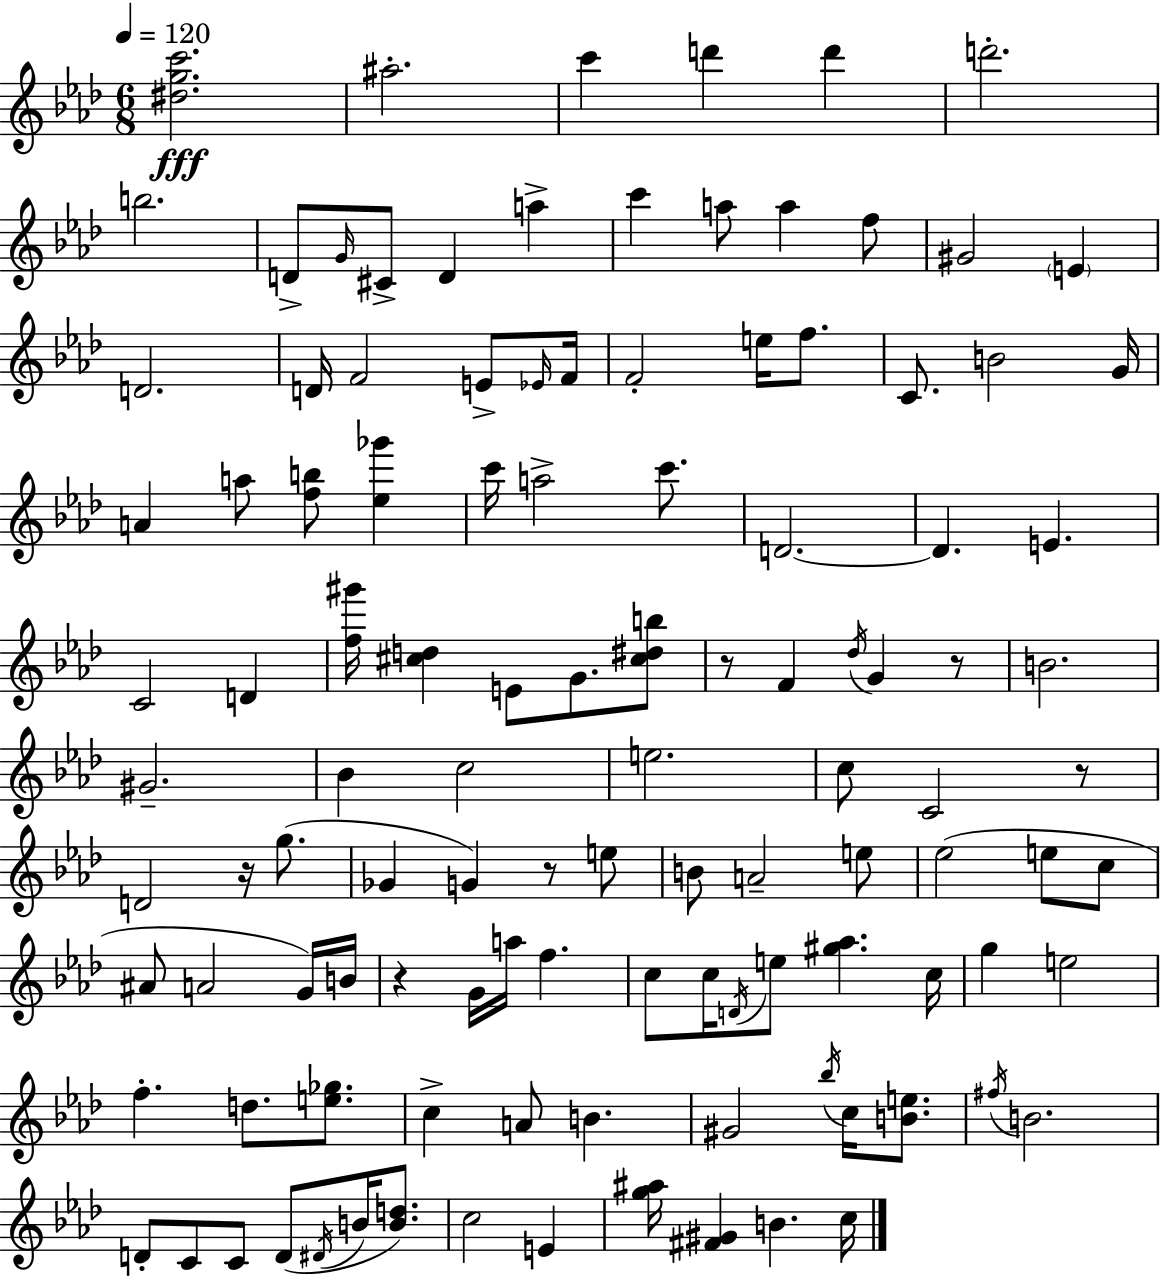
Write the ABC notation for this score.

X:1
T:
M:6/8
L:1/8
Q:1/4=120
K:Fm
!fff![^dgc']6 | .^a6 | c'2 =d'2 =d'2 | .=d'6 |
=b6 | !accent!=D {G/2} !accent!^C =D2 !accent!=a2 | c'2 =a =a2 f | ^G4 =E2 |
=D6 | =D/2 F4 !accent!=E {_E/2} F/2 | .F4 =e/2 f3/2 | C3/2 =B4 G/2 |
=A2 =a [f=b] [e_g']2 | c'/2 !accent!=a4 c'3/2 | =D6- | =D3 =E3 |
C4 =D2 | [f^g']/2 [^c=d]2 =E =G3/2 [^c^d=b] | z F2 {/d/2} G2 z | =B6 |
!tenuto!^G6 | B2 c4 | =e6 | c C4 z |
=D4 z/2 (g3/2 | _G2 =G2) z =e | =B !tenuto!=A4 =e | (e4 =e c |
^A =A4 G/2) =B/2 | z2 G/2 =a/2 f3 | c c/2 {/=D/2} =e [^ga]3 c/2 | g2 =e4 |
.f3 =d3/2 [=e_g]3/2 | !accent!c2 =A =B3 | ^G4 {/b/2} c/2 [=B=e]3/2 | {/^f/2} =B6 |
.=D C C (=D {/^D/2} =B/2 [=B=d]3/2) | c4 =E2 | [g^a]/2 [^F^G]2 =B3 c/2 |]